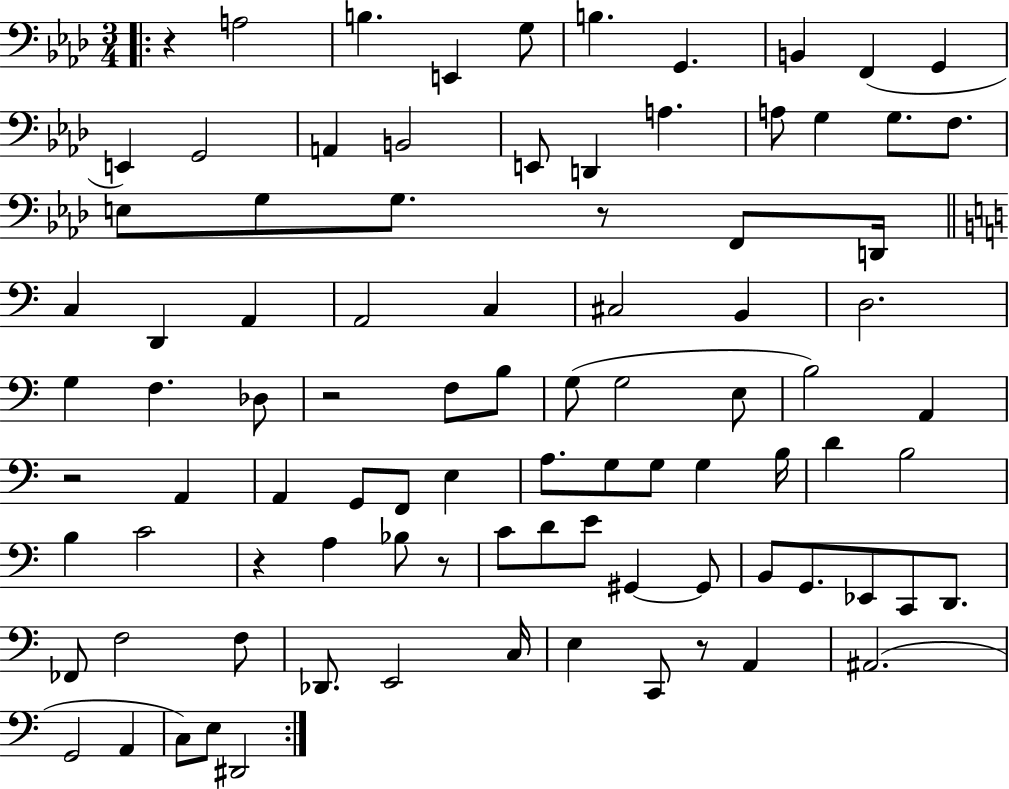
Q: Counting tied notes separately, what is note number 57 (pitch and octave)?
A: C4